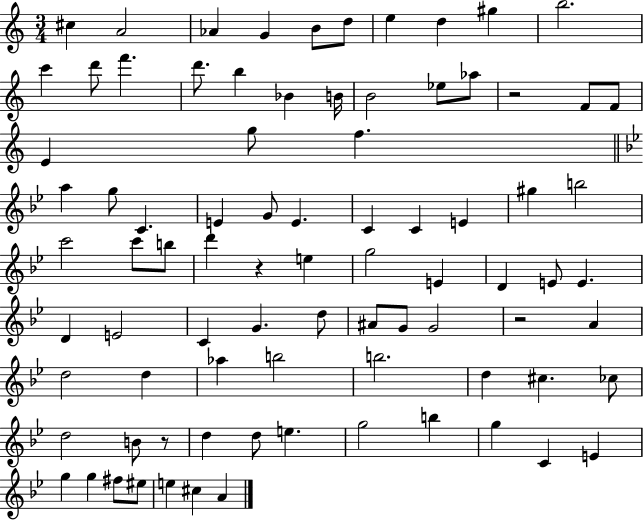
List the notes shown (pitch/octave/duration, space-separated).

C#5/q A4/h Ab4/q G4/q B4/e D5/e E5/q D5/q G#5/q B5/h. C6/q D6/e F6/q. D6/e. B5/q Bb4/q B4/s B4/h Eb5/e Ab5/e R/h F4/e F4/e E4/q G5/e F5/q. A5/q G5/e C4/q. E4/q G4/e E4/q. C4/q C4/q E4/q G#5/q B5/h C6/h C6/e B5/e D6/q R/q E5/q G5/h E4/q D4/q E4/e E4/q. D4/q E4/h C4/q G4/q. D5/e A#4/e G4/e G4/h R/h A4/q D5/h D5/q Ab5/q B5/h B5/h. D5/q C#5/q. Cb5/e D5/h B4/e R/e D5/q D5/e E5/q. G5/h B5/q G5/q C4/q E4/q G5/q G5/q F#5/e E#5/e E5/q C#5/q A4/q